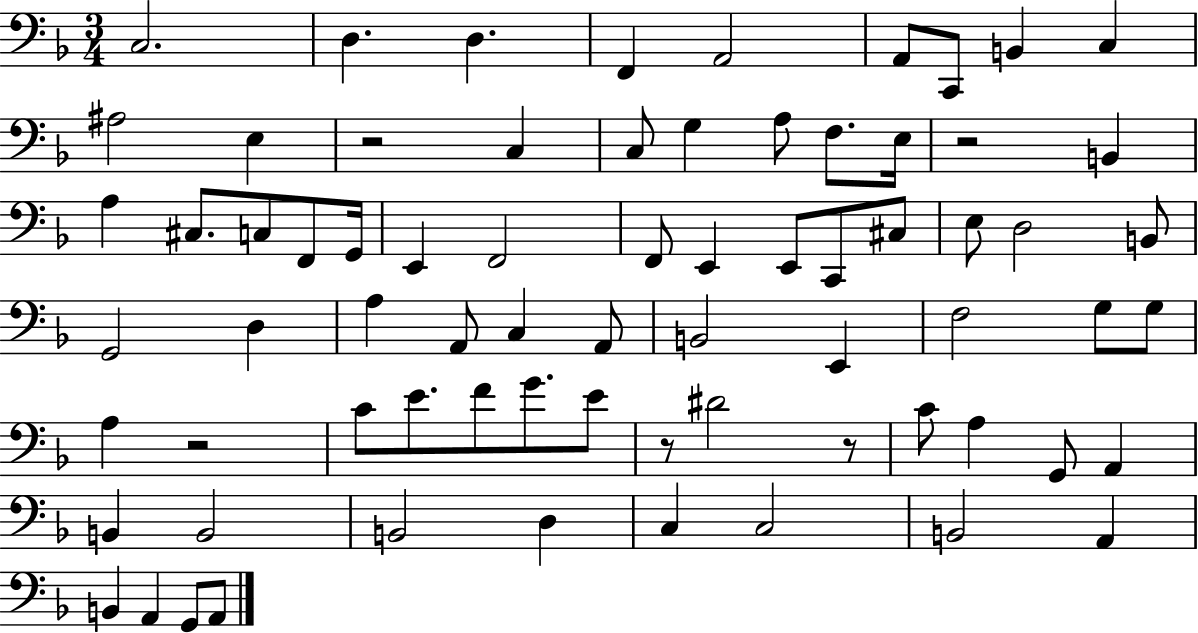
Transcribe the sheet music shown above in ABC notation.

X:1
T:
M:3/4
L:1/8
K:F clef=bass
C,6 | D,3 D,3 | F,,2 A,,4 | A,, C,, =B,,2 C,2 |
^A,4 E,2 | z4 C,2 | C, G,2 A, F,3/2 E,/2 | z4 =B,,2 |
A,2 ^C,3/2 =C, F,, G,,/2 | E,,2 F,,4 | F,, E,,2 E,, C,, ^C, | E, D,4 =B,, |
G,,4 D,2 | A,2 A,, C,2 A,, | =B,,4 E,,2 | F,4 G, G, |
A,2 z4 | C E3/2 F G3/2 E | z ^D4 z | C A,2 G,, A,,2 |
=B,,2 =B,,4 | =B,,4 D,2 | C,2 C,4 | =B,,4 A,,2 |
=B,,2 A,,2 G,, A,, |]